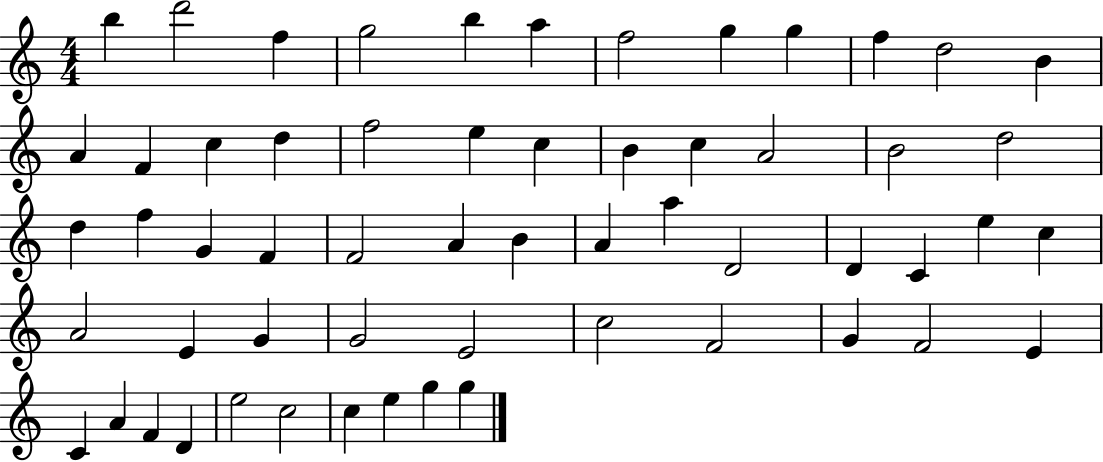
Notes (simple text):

B5/q D6/h F5/q G5/h B5/q A5/q F5/h G5/q G5/q F5/q D5/h B4/q A4/q F4/q C5/q D5/q F5/h E5/q C5/q B4/q C5/q A4/h B4/h D5/h D5/q F5/q G4/q F4/q F4/h A4/q B4/q A4/q A5/q D4/h D4/q C4/q E5/q C5/q A4/h E4/q G4/q G4/h E4/h C5/h F4/h G4/q F4/h E4/q C4/q A4/q F4/q D4/q E5/h C5/h C5/q E5/q G5/q G5/q